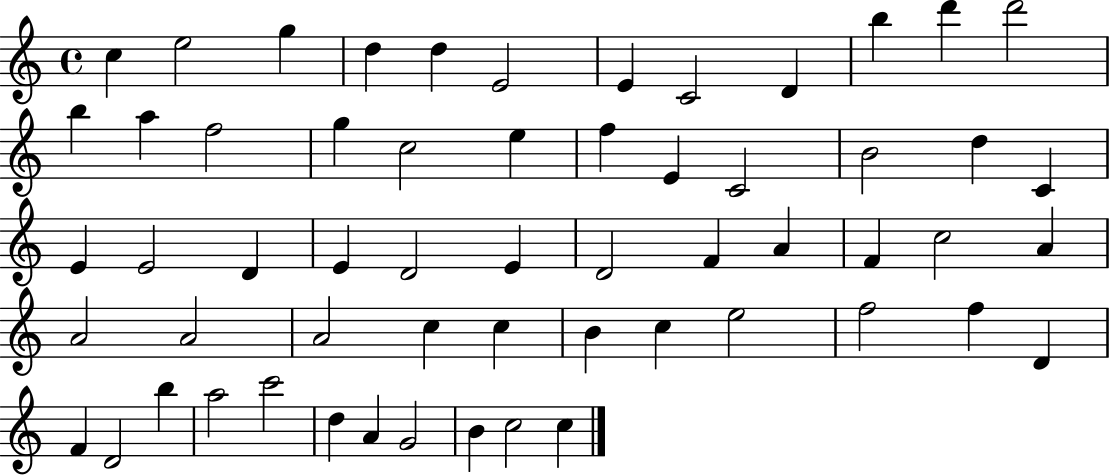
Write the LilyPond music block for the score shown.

{
  \clef treble
  \time 4/4
  \defaultTimeSignature
  \key c \major
  c''4 e''2 g''4 | d''4 d''4 e'2 | e'4 c'2 d'4 | b''4 d'''4 d'''2 | \break b''4 a''4 f''2 | g''4 c''2 e''4 | f''4 e'4 c'2 | b'2 d''4 c'4 | \break e'4 e'2 d'4 | e'4 d'2 e'4 | d'2 f'4 a'4 | f'4 c''2 a'4 | \break a'2 a'2 | a'2 c''4 c''4 | b'4 c''4 e''2 | f''2 f''4 d'4 | \break f'4 d'2 b''4 | a''2 c'''2 | d''4 a'4 g'2 | b'4 c''2 c''4 | \break \bar "|."
}